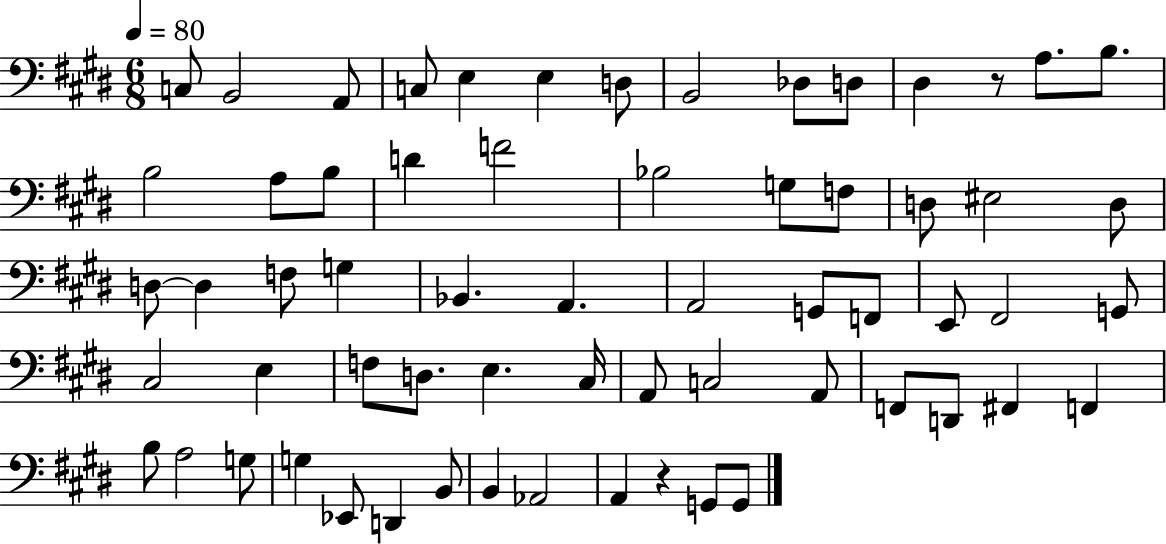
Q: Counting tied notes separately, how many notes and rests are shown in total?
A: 63